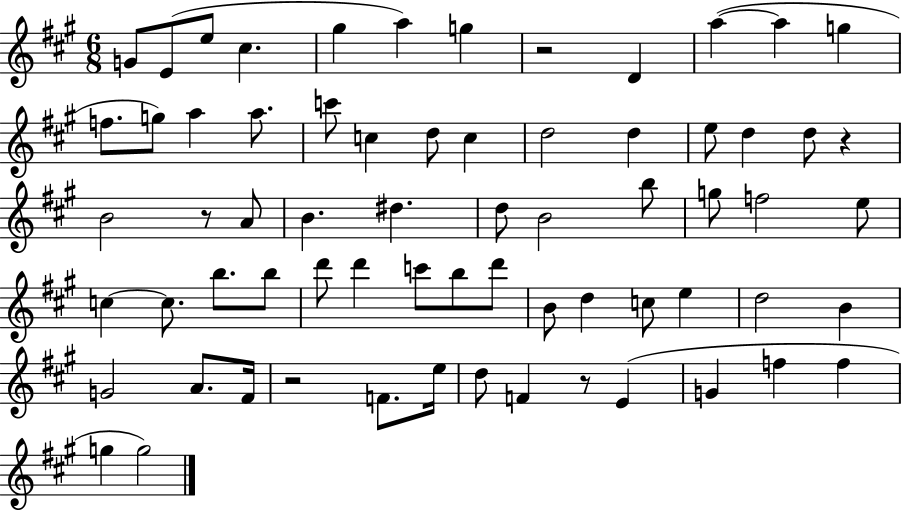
{
  \clef treble
  \numericTimeSignature
  \time 6/8
  \key a \major
  g'8 e'8( e''8 cis''4. | gis''4 a''4) g''4 | r2 d'4 | a''4~( a''4 g''4 | \break f''8. g''8) a''4 a''8. | c'''8 c''4 d''8 c''4 | d''2 d''4 | e''8 d''4 d''8 r4 | \break b'2 r8 a'8 | b'4. dis''4. | d''8 b'2 b''8 | g''8 f''2 e''8 | \break c''4~ c''8. b''8. b''8 | d'''8 d'''4 c'''8 b''8 d'''8 | b'8 d''4 c''8 e''4 | d''2 b'4 | \break g'2 a'8. fis'16 | r2 f'8. e''16 | d''8 f'4 r8 e'4( | g'4 f''4 f''4 | \break g''4 g''2) | \bar "|."
}